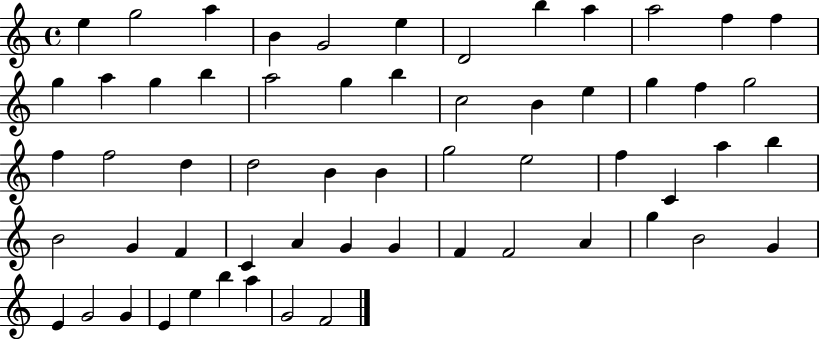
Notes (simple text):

E5/q G5/h A5/q B4/q G4/h E5/q D4/h B5/q A5/q A5/h F5/q F5/q G5/q A5/q G5/q B5/q A5/h G5/q B5/q C5/h B4/q E5/q G5/q F5/q G5/h F5/q F5/h D5/q D5/h B4/q B4/q G5/h E5/h F5/q C4/q A5/q B5/q B4/h G4/q F4/q C4/q A4/q G4/q G4/q F4/q F4/h A4/q G5/q B4/h G4/q E4/q G4/h G4/q E4/q E5/q B5/q A5/q G4/h F4/h